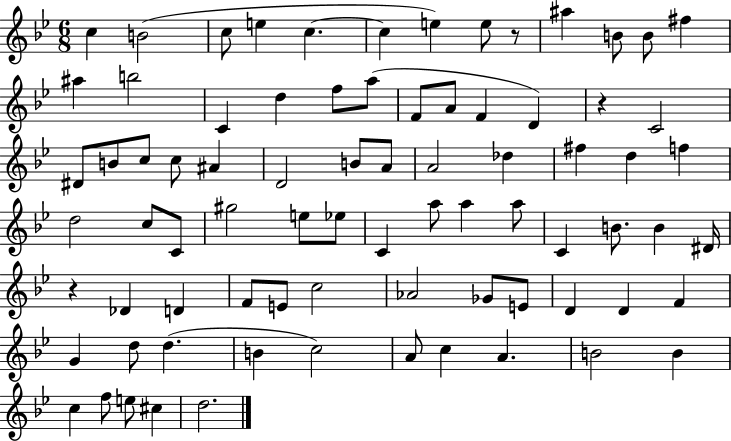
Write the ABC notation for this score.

X:1
T:
M:6/8
L:1/8
K:Bb
c2 (=B4 | c =e2 c3- | c2 =e2) =e z | ^a2 =B =B ^f2 |
^a2 =b4 | C2 d2 f (a | F A F2 D2) | z2 C4 |
^D =B c c ^A2 | D4 =B A | A4 _d2 | ^f2 d2 =f2 |
d4 c C | ^g4 =e _e | C2 a a2 a | C2 =B3/2 =B2 ^D/2 |
z2 _D2 =D2 | F =E c4 | _A4 _G =E | D2 D2 F2 |
G2 d (d3 | =B2 c4) | A c2 A3 | =B4 =B2 |
c2 f =e ^c2 | d6 |]